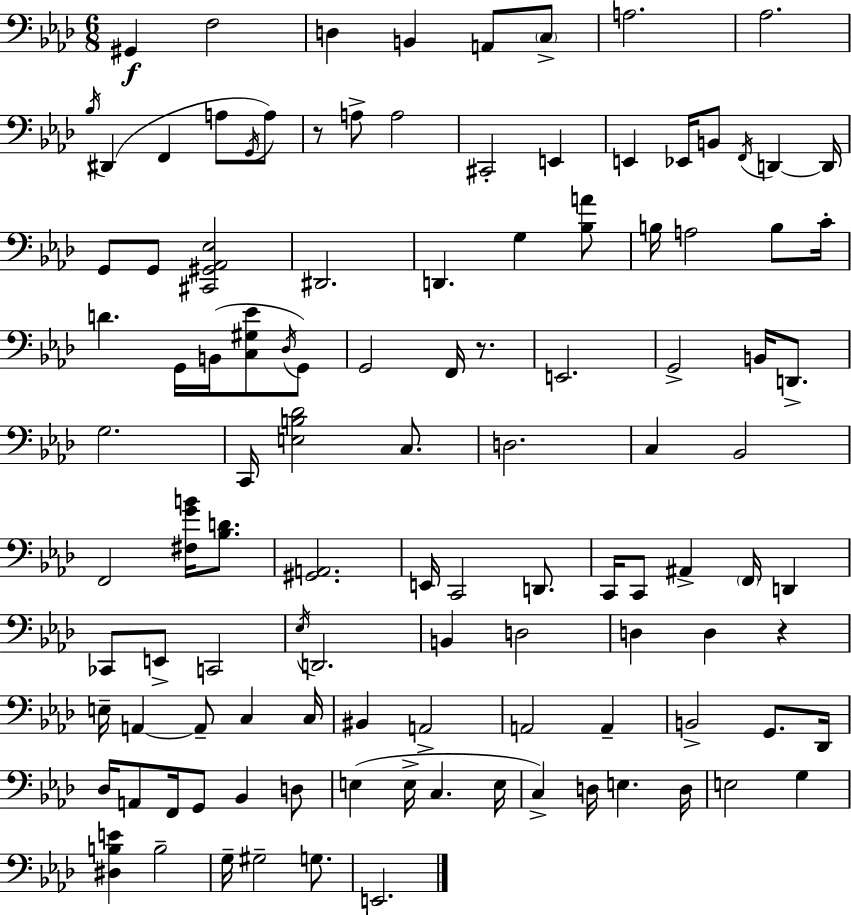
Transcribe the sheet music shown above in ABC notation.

X:1
T:
M:6/8
L:1/8
K:Fm clef=bass
!f!^G,,2 F,4 | =D,2 =B,,2 =A,, !accent!C, | =A,6 | A,6 |
{/B,/2} (^D,,2 F,,2 =A, {/G,,/2} =A,) | z !accent!=A, =A,4 | .^C,,4 =E,,2 | =E,,2 _E,,/2 =B,, {/F,,/2} =D,,2- =D,,/2 |
G,, G,, [^C,,^G,,A,,E,]4 | ^D,,6 | =D,,3 G,2 [B,=A] | =B,/2 =A,4 =B, .C/2 |
=D3 G,,/2 (=B,,/2 [C,^G,E] {/_D,/2} =G,,) | G,,4 F,,/2 z3/2 | =E,,6 | !accent!G,,4 =B,,/2 !accent!=D,,3/2 |
G,6 | C,,/2 [=E,=B,D]4 C,3/2 | =D,6 | C,2 B,,4 |
F,,4 [^F,G=B]/2 [_B,=D]3/2 | [^G,,=A,,]6 | =E,,/2 C,,4 =D,,3/2 | C,,/2 C,, !accent!^A,,2 F,,/2 =D,,2 |
_C,, !accent!=E,, =C,,4 | {/E,/2} =D,,6 | =B,,2 =D,4 | =D,2 =D,2 z2 |
!tenuto!=E,/2 =A,,2- !tenuto!=A,, C,2 C,/2 | ^B,,2 !accent!=A,,4 | =A,,4 !tenuto!=A,,2 | !accent!=B,,4 G,,3/2 D,,/2 |
D,/2 =A,, F,,/2 G,, B,,2 =D, | (=E,2 !accent!=E,/2 C,3 =E,/2 | !accent!C,2) =D,/2 =E,3 =D,/2 | =E,4 G,2 |
[^D,=B,=E]2 !tenuto!=B,4 | !tenuto!G,/2 !tenuto!^G,4 =G,3/2 | =E,,6 |]